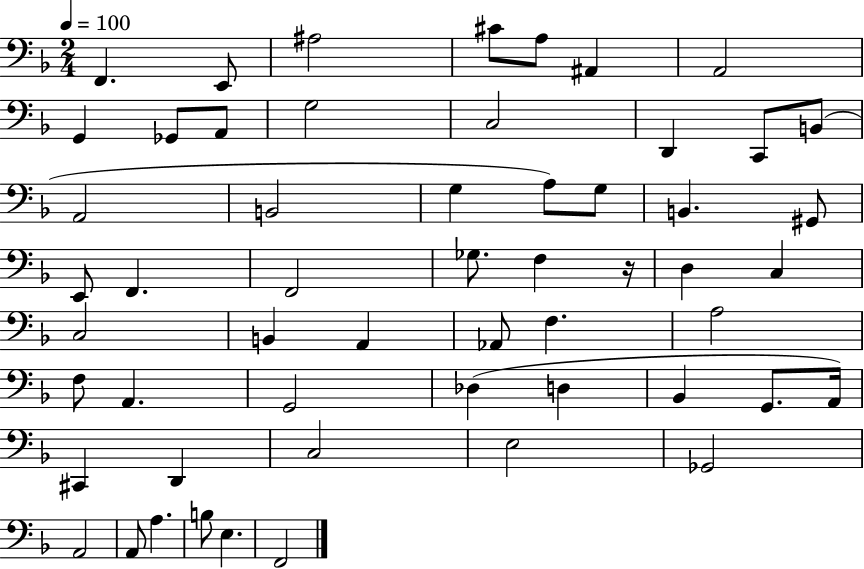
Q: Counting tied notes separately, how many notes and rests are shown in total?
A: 55